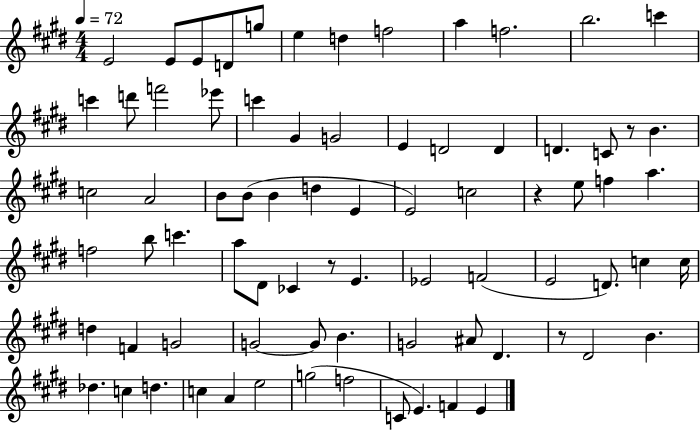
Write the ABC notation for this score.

X:1
T:
M:4/4
L:1/8
Q:1/4=72
K:E
E4 E E =D =g | e2 =d2 =f4 | a2 =f6 | b6 =c'2 |
=c'2 =d' =f'4 _e' | =c'2 G2 =G4 | E2 =D4 =D2 | =D3 =C z B3 |
=c4 A4 | B (B B2 =d2 E2 | E4) =c4 | z2 e =f2 a3 |
=f4 b =c'3 | a D _C2 z E3 | _E4 (=F4 | E4 =D3/2) =c2 =c/2 |
=d2 =F2 =G4 | =G4- =G B3 | =G4 ^A D3 | z D4 B3 |
_d3 =c2 =d3 | =c2 A2 e4 | (=g4 =f4 | =C E3) =F2 E2 |]